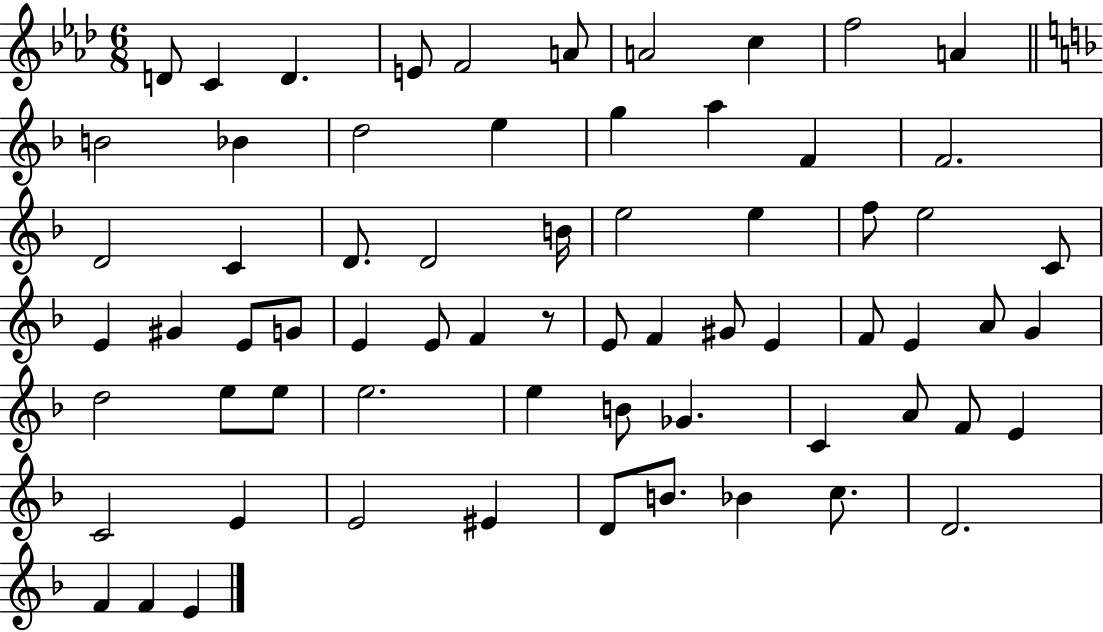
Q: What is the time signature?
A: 6/8